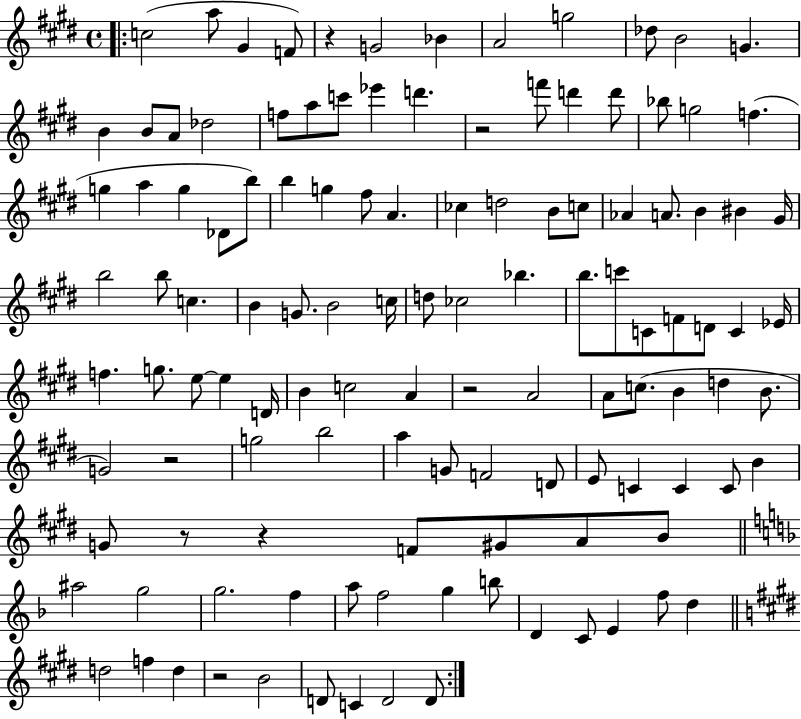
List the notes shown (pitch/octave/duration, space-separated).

C5/h A5/e G#4/q F4/e R/q G4/h Bb4/q A4/h G5/h Db5/e B4/h G4/q. B4/q B4/e A4/e Db5/h F5/e A5/e C6/e Eb6/q D6/q. R/h F6/e D6/q D6/e Bb5/e G5/h F5/q. G5/q A5/q G5/q Db4/e B5/e B5/q G5/q F#5/e A4/q. Cb5/q D5/h B4/e C5/e Ab4/q A4/e. B4/q B#4/q G#4/s B5/h B5/e C5/q. B4/q G4/e. B4/h C5/s D5/e Cb5/h Bb5/q. B5/e. C6/e C4/e F4/e D4/e C4/q Eb4/s F5/q. G5/e. E5/e E5/q D4/s B4/q C5/h A4/q R/h A4/h A4/e C5/e. B4/q D5/q B4/e. G4/h R/h G5/h B5/h A5/q G4/e F4/h D4/e E4/e C4/q C4/q C4/e B4/q G4/e R/e R/q F4/e G#4/e A4/e B4/e A#5/h G5/h G5/h. F5/q A5/e F5/h G5/q B5/e D4/q C4/e E4/q F5/e D5/q D5/h F5/q D5/q R/h B4/h D4/e C4/q D4/h D4/e